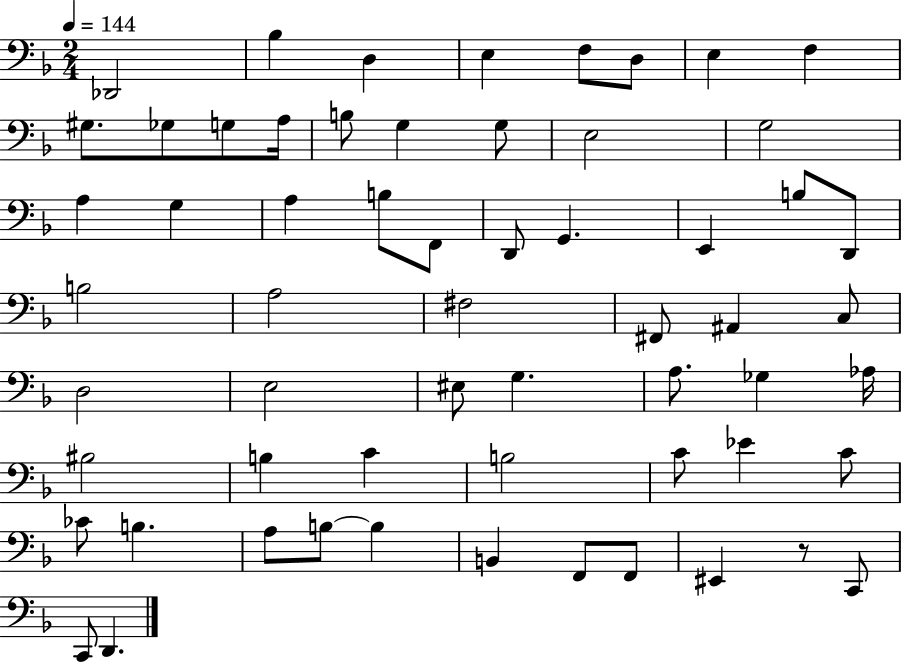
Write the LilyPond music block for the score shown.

{
  \clef bass
  \numericTimeSignature
  \time 2/4
  \key f \major
  \tempo 4 = 144
  des,2 | bes4 d4 | e4 f8 d8 | e4 f4 | \break gis8. ges8 g8 a16 | b8 g4 g8 | e2 | g2 | \break a4 g4 | a4 b8 f,8 | d,8 g,4. | e,4 b8 d,8 | \break b2 | a2 | fis2 | fis,8 ais,4 c8 | \break d2 | e2 | eis8 g4. | a8. ges4 aes16 | \break bis2 | b4 c'4 | b2 | c'8 ees'4 c'8 | \break ces'8 b4. | a8 b8~ b4 | b,4 f,8 f,8 | eis,4 r8 c,8 | \break c,8 d,4. | \bar "|."
}